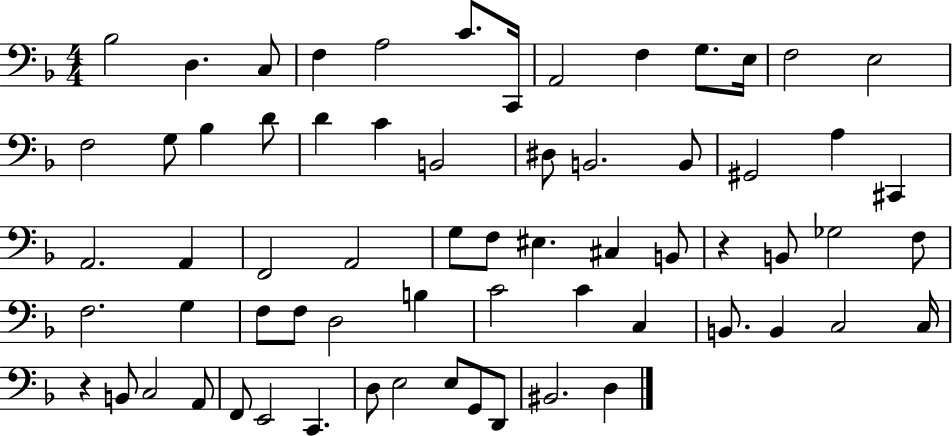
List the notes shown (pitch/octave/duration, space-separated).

Bb3/h D3/q. C3/e F3/q A3/h C4/e. C2/s A2/h F3/q G3/e. E3/s F3/h E3/h F3/h G3/e Bb3/q D4/e D4/q C4/q B2/h D#3/e B2/h. B2/e G#2/h A3/q C#2/q A2/h. A2/q F2/h A2/h G3/e F3/e E#3/q. C#3/q B2/e R/q B2/e Gb3/h F3/e F3/h. G3/q F3/e F3/e D3/h B3/q C4/h C4/q C3/q B2/e. B2/q C3/h C3/s R/q B2/e C3/h A2/e F2/e E2/h C2/q. D3/e E3/h E3/e G2/e D2/e B#2/h. D3/q